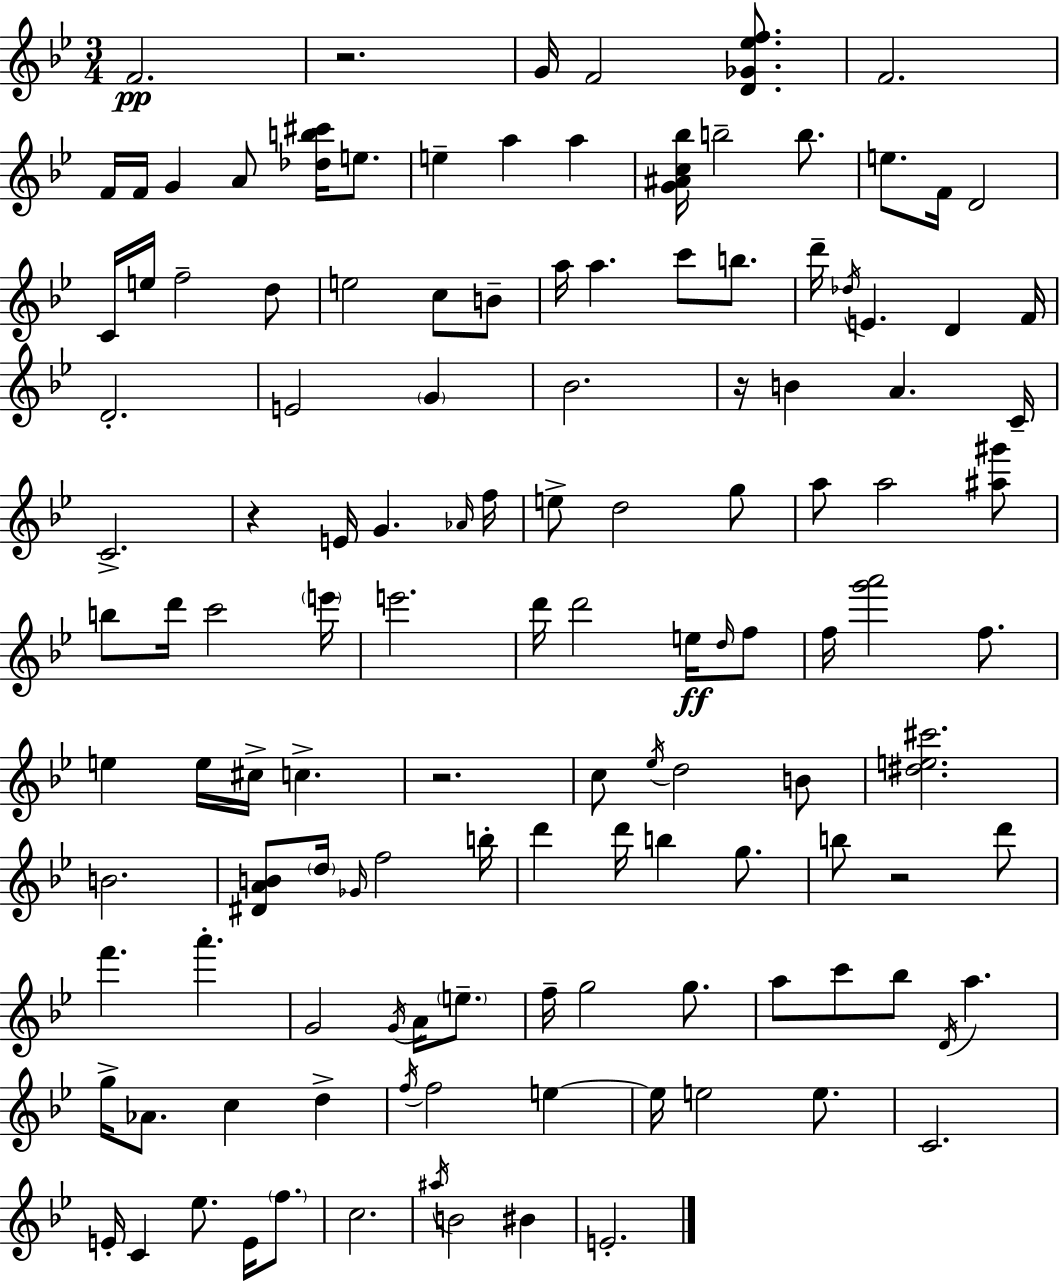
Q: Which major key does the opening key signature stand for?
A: Bb major